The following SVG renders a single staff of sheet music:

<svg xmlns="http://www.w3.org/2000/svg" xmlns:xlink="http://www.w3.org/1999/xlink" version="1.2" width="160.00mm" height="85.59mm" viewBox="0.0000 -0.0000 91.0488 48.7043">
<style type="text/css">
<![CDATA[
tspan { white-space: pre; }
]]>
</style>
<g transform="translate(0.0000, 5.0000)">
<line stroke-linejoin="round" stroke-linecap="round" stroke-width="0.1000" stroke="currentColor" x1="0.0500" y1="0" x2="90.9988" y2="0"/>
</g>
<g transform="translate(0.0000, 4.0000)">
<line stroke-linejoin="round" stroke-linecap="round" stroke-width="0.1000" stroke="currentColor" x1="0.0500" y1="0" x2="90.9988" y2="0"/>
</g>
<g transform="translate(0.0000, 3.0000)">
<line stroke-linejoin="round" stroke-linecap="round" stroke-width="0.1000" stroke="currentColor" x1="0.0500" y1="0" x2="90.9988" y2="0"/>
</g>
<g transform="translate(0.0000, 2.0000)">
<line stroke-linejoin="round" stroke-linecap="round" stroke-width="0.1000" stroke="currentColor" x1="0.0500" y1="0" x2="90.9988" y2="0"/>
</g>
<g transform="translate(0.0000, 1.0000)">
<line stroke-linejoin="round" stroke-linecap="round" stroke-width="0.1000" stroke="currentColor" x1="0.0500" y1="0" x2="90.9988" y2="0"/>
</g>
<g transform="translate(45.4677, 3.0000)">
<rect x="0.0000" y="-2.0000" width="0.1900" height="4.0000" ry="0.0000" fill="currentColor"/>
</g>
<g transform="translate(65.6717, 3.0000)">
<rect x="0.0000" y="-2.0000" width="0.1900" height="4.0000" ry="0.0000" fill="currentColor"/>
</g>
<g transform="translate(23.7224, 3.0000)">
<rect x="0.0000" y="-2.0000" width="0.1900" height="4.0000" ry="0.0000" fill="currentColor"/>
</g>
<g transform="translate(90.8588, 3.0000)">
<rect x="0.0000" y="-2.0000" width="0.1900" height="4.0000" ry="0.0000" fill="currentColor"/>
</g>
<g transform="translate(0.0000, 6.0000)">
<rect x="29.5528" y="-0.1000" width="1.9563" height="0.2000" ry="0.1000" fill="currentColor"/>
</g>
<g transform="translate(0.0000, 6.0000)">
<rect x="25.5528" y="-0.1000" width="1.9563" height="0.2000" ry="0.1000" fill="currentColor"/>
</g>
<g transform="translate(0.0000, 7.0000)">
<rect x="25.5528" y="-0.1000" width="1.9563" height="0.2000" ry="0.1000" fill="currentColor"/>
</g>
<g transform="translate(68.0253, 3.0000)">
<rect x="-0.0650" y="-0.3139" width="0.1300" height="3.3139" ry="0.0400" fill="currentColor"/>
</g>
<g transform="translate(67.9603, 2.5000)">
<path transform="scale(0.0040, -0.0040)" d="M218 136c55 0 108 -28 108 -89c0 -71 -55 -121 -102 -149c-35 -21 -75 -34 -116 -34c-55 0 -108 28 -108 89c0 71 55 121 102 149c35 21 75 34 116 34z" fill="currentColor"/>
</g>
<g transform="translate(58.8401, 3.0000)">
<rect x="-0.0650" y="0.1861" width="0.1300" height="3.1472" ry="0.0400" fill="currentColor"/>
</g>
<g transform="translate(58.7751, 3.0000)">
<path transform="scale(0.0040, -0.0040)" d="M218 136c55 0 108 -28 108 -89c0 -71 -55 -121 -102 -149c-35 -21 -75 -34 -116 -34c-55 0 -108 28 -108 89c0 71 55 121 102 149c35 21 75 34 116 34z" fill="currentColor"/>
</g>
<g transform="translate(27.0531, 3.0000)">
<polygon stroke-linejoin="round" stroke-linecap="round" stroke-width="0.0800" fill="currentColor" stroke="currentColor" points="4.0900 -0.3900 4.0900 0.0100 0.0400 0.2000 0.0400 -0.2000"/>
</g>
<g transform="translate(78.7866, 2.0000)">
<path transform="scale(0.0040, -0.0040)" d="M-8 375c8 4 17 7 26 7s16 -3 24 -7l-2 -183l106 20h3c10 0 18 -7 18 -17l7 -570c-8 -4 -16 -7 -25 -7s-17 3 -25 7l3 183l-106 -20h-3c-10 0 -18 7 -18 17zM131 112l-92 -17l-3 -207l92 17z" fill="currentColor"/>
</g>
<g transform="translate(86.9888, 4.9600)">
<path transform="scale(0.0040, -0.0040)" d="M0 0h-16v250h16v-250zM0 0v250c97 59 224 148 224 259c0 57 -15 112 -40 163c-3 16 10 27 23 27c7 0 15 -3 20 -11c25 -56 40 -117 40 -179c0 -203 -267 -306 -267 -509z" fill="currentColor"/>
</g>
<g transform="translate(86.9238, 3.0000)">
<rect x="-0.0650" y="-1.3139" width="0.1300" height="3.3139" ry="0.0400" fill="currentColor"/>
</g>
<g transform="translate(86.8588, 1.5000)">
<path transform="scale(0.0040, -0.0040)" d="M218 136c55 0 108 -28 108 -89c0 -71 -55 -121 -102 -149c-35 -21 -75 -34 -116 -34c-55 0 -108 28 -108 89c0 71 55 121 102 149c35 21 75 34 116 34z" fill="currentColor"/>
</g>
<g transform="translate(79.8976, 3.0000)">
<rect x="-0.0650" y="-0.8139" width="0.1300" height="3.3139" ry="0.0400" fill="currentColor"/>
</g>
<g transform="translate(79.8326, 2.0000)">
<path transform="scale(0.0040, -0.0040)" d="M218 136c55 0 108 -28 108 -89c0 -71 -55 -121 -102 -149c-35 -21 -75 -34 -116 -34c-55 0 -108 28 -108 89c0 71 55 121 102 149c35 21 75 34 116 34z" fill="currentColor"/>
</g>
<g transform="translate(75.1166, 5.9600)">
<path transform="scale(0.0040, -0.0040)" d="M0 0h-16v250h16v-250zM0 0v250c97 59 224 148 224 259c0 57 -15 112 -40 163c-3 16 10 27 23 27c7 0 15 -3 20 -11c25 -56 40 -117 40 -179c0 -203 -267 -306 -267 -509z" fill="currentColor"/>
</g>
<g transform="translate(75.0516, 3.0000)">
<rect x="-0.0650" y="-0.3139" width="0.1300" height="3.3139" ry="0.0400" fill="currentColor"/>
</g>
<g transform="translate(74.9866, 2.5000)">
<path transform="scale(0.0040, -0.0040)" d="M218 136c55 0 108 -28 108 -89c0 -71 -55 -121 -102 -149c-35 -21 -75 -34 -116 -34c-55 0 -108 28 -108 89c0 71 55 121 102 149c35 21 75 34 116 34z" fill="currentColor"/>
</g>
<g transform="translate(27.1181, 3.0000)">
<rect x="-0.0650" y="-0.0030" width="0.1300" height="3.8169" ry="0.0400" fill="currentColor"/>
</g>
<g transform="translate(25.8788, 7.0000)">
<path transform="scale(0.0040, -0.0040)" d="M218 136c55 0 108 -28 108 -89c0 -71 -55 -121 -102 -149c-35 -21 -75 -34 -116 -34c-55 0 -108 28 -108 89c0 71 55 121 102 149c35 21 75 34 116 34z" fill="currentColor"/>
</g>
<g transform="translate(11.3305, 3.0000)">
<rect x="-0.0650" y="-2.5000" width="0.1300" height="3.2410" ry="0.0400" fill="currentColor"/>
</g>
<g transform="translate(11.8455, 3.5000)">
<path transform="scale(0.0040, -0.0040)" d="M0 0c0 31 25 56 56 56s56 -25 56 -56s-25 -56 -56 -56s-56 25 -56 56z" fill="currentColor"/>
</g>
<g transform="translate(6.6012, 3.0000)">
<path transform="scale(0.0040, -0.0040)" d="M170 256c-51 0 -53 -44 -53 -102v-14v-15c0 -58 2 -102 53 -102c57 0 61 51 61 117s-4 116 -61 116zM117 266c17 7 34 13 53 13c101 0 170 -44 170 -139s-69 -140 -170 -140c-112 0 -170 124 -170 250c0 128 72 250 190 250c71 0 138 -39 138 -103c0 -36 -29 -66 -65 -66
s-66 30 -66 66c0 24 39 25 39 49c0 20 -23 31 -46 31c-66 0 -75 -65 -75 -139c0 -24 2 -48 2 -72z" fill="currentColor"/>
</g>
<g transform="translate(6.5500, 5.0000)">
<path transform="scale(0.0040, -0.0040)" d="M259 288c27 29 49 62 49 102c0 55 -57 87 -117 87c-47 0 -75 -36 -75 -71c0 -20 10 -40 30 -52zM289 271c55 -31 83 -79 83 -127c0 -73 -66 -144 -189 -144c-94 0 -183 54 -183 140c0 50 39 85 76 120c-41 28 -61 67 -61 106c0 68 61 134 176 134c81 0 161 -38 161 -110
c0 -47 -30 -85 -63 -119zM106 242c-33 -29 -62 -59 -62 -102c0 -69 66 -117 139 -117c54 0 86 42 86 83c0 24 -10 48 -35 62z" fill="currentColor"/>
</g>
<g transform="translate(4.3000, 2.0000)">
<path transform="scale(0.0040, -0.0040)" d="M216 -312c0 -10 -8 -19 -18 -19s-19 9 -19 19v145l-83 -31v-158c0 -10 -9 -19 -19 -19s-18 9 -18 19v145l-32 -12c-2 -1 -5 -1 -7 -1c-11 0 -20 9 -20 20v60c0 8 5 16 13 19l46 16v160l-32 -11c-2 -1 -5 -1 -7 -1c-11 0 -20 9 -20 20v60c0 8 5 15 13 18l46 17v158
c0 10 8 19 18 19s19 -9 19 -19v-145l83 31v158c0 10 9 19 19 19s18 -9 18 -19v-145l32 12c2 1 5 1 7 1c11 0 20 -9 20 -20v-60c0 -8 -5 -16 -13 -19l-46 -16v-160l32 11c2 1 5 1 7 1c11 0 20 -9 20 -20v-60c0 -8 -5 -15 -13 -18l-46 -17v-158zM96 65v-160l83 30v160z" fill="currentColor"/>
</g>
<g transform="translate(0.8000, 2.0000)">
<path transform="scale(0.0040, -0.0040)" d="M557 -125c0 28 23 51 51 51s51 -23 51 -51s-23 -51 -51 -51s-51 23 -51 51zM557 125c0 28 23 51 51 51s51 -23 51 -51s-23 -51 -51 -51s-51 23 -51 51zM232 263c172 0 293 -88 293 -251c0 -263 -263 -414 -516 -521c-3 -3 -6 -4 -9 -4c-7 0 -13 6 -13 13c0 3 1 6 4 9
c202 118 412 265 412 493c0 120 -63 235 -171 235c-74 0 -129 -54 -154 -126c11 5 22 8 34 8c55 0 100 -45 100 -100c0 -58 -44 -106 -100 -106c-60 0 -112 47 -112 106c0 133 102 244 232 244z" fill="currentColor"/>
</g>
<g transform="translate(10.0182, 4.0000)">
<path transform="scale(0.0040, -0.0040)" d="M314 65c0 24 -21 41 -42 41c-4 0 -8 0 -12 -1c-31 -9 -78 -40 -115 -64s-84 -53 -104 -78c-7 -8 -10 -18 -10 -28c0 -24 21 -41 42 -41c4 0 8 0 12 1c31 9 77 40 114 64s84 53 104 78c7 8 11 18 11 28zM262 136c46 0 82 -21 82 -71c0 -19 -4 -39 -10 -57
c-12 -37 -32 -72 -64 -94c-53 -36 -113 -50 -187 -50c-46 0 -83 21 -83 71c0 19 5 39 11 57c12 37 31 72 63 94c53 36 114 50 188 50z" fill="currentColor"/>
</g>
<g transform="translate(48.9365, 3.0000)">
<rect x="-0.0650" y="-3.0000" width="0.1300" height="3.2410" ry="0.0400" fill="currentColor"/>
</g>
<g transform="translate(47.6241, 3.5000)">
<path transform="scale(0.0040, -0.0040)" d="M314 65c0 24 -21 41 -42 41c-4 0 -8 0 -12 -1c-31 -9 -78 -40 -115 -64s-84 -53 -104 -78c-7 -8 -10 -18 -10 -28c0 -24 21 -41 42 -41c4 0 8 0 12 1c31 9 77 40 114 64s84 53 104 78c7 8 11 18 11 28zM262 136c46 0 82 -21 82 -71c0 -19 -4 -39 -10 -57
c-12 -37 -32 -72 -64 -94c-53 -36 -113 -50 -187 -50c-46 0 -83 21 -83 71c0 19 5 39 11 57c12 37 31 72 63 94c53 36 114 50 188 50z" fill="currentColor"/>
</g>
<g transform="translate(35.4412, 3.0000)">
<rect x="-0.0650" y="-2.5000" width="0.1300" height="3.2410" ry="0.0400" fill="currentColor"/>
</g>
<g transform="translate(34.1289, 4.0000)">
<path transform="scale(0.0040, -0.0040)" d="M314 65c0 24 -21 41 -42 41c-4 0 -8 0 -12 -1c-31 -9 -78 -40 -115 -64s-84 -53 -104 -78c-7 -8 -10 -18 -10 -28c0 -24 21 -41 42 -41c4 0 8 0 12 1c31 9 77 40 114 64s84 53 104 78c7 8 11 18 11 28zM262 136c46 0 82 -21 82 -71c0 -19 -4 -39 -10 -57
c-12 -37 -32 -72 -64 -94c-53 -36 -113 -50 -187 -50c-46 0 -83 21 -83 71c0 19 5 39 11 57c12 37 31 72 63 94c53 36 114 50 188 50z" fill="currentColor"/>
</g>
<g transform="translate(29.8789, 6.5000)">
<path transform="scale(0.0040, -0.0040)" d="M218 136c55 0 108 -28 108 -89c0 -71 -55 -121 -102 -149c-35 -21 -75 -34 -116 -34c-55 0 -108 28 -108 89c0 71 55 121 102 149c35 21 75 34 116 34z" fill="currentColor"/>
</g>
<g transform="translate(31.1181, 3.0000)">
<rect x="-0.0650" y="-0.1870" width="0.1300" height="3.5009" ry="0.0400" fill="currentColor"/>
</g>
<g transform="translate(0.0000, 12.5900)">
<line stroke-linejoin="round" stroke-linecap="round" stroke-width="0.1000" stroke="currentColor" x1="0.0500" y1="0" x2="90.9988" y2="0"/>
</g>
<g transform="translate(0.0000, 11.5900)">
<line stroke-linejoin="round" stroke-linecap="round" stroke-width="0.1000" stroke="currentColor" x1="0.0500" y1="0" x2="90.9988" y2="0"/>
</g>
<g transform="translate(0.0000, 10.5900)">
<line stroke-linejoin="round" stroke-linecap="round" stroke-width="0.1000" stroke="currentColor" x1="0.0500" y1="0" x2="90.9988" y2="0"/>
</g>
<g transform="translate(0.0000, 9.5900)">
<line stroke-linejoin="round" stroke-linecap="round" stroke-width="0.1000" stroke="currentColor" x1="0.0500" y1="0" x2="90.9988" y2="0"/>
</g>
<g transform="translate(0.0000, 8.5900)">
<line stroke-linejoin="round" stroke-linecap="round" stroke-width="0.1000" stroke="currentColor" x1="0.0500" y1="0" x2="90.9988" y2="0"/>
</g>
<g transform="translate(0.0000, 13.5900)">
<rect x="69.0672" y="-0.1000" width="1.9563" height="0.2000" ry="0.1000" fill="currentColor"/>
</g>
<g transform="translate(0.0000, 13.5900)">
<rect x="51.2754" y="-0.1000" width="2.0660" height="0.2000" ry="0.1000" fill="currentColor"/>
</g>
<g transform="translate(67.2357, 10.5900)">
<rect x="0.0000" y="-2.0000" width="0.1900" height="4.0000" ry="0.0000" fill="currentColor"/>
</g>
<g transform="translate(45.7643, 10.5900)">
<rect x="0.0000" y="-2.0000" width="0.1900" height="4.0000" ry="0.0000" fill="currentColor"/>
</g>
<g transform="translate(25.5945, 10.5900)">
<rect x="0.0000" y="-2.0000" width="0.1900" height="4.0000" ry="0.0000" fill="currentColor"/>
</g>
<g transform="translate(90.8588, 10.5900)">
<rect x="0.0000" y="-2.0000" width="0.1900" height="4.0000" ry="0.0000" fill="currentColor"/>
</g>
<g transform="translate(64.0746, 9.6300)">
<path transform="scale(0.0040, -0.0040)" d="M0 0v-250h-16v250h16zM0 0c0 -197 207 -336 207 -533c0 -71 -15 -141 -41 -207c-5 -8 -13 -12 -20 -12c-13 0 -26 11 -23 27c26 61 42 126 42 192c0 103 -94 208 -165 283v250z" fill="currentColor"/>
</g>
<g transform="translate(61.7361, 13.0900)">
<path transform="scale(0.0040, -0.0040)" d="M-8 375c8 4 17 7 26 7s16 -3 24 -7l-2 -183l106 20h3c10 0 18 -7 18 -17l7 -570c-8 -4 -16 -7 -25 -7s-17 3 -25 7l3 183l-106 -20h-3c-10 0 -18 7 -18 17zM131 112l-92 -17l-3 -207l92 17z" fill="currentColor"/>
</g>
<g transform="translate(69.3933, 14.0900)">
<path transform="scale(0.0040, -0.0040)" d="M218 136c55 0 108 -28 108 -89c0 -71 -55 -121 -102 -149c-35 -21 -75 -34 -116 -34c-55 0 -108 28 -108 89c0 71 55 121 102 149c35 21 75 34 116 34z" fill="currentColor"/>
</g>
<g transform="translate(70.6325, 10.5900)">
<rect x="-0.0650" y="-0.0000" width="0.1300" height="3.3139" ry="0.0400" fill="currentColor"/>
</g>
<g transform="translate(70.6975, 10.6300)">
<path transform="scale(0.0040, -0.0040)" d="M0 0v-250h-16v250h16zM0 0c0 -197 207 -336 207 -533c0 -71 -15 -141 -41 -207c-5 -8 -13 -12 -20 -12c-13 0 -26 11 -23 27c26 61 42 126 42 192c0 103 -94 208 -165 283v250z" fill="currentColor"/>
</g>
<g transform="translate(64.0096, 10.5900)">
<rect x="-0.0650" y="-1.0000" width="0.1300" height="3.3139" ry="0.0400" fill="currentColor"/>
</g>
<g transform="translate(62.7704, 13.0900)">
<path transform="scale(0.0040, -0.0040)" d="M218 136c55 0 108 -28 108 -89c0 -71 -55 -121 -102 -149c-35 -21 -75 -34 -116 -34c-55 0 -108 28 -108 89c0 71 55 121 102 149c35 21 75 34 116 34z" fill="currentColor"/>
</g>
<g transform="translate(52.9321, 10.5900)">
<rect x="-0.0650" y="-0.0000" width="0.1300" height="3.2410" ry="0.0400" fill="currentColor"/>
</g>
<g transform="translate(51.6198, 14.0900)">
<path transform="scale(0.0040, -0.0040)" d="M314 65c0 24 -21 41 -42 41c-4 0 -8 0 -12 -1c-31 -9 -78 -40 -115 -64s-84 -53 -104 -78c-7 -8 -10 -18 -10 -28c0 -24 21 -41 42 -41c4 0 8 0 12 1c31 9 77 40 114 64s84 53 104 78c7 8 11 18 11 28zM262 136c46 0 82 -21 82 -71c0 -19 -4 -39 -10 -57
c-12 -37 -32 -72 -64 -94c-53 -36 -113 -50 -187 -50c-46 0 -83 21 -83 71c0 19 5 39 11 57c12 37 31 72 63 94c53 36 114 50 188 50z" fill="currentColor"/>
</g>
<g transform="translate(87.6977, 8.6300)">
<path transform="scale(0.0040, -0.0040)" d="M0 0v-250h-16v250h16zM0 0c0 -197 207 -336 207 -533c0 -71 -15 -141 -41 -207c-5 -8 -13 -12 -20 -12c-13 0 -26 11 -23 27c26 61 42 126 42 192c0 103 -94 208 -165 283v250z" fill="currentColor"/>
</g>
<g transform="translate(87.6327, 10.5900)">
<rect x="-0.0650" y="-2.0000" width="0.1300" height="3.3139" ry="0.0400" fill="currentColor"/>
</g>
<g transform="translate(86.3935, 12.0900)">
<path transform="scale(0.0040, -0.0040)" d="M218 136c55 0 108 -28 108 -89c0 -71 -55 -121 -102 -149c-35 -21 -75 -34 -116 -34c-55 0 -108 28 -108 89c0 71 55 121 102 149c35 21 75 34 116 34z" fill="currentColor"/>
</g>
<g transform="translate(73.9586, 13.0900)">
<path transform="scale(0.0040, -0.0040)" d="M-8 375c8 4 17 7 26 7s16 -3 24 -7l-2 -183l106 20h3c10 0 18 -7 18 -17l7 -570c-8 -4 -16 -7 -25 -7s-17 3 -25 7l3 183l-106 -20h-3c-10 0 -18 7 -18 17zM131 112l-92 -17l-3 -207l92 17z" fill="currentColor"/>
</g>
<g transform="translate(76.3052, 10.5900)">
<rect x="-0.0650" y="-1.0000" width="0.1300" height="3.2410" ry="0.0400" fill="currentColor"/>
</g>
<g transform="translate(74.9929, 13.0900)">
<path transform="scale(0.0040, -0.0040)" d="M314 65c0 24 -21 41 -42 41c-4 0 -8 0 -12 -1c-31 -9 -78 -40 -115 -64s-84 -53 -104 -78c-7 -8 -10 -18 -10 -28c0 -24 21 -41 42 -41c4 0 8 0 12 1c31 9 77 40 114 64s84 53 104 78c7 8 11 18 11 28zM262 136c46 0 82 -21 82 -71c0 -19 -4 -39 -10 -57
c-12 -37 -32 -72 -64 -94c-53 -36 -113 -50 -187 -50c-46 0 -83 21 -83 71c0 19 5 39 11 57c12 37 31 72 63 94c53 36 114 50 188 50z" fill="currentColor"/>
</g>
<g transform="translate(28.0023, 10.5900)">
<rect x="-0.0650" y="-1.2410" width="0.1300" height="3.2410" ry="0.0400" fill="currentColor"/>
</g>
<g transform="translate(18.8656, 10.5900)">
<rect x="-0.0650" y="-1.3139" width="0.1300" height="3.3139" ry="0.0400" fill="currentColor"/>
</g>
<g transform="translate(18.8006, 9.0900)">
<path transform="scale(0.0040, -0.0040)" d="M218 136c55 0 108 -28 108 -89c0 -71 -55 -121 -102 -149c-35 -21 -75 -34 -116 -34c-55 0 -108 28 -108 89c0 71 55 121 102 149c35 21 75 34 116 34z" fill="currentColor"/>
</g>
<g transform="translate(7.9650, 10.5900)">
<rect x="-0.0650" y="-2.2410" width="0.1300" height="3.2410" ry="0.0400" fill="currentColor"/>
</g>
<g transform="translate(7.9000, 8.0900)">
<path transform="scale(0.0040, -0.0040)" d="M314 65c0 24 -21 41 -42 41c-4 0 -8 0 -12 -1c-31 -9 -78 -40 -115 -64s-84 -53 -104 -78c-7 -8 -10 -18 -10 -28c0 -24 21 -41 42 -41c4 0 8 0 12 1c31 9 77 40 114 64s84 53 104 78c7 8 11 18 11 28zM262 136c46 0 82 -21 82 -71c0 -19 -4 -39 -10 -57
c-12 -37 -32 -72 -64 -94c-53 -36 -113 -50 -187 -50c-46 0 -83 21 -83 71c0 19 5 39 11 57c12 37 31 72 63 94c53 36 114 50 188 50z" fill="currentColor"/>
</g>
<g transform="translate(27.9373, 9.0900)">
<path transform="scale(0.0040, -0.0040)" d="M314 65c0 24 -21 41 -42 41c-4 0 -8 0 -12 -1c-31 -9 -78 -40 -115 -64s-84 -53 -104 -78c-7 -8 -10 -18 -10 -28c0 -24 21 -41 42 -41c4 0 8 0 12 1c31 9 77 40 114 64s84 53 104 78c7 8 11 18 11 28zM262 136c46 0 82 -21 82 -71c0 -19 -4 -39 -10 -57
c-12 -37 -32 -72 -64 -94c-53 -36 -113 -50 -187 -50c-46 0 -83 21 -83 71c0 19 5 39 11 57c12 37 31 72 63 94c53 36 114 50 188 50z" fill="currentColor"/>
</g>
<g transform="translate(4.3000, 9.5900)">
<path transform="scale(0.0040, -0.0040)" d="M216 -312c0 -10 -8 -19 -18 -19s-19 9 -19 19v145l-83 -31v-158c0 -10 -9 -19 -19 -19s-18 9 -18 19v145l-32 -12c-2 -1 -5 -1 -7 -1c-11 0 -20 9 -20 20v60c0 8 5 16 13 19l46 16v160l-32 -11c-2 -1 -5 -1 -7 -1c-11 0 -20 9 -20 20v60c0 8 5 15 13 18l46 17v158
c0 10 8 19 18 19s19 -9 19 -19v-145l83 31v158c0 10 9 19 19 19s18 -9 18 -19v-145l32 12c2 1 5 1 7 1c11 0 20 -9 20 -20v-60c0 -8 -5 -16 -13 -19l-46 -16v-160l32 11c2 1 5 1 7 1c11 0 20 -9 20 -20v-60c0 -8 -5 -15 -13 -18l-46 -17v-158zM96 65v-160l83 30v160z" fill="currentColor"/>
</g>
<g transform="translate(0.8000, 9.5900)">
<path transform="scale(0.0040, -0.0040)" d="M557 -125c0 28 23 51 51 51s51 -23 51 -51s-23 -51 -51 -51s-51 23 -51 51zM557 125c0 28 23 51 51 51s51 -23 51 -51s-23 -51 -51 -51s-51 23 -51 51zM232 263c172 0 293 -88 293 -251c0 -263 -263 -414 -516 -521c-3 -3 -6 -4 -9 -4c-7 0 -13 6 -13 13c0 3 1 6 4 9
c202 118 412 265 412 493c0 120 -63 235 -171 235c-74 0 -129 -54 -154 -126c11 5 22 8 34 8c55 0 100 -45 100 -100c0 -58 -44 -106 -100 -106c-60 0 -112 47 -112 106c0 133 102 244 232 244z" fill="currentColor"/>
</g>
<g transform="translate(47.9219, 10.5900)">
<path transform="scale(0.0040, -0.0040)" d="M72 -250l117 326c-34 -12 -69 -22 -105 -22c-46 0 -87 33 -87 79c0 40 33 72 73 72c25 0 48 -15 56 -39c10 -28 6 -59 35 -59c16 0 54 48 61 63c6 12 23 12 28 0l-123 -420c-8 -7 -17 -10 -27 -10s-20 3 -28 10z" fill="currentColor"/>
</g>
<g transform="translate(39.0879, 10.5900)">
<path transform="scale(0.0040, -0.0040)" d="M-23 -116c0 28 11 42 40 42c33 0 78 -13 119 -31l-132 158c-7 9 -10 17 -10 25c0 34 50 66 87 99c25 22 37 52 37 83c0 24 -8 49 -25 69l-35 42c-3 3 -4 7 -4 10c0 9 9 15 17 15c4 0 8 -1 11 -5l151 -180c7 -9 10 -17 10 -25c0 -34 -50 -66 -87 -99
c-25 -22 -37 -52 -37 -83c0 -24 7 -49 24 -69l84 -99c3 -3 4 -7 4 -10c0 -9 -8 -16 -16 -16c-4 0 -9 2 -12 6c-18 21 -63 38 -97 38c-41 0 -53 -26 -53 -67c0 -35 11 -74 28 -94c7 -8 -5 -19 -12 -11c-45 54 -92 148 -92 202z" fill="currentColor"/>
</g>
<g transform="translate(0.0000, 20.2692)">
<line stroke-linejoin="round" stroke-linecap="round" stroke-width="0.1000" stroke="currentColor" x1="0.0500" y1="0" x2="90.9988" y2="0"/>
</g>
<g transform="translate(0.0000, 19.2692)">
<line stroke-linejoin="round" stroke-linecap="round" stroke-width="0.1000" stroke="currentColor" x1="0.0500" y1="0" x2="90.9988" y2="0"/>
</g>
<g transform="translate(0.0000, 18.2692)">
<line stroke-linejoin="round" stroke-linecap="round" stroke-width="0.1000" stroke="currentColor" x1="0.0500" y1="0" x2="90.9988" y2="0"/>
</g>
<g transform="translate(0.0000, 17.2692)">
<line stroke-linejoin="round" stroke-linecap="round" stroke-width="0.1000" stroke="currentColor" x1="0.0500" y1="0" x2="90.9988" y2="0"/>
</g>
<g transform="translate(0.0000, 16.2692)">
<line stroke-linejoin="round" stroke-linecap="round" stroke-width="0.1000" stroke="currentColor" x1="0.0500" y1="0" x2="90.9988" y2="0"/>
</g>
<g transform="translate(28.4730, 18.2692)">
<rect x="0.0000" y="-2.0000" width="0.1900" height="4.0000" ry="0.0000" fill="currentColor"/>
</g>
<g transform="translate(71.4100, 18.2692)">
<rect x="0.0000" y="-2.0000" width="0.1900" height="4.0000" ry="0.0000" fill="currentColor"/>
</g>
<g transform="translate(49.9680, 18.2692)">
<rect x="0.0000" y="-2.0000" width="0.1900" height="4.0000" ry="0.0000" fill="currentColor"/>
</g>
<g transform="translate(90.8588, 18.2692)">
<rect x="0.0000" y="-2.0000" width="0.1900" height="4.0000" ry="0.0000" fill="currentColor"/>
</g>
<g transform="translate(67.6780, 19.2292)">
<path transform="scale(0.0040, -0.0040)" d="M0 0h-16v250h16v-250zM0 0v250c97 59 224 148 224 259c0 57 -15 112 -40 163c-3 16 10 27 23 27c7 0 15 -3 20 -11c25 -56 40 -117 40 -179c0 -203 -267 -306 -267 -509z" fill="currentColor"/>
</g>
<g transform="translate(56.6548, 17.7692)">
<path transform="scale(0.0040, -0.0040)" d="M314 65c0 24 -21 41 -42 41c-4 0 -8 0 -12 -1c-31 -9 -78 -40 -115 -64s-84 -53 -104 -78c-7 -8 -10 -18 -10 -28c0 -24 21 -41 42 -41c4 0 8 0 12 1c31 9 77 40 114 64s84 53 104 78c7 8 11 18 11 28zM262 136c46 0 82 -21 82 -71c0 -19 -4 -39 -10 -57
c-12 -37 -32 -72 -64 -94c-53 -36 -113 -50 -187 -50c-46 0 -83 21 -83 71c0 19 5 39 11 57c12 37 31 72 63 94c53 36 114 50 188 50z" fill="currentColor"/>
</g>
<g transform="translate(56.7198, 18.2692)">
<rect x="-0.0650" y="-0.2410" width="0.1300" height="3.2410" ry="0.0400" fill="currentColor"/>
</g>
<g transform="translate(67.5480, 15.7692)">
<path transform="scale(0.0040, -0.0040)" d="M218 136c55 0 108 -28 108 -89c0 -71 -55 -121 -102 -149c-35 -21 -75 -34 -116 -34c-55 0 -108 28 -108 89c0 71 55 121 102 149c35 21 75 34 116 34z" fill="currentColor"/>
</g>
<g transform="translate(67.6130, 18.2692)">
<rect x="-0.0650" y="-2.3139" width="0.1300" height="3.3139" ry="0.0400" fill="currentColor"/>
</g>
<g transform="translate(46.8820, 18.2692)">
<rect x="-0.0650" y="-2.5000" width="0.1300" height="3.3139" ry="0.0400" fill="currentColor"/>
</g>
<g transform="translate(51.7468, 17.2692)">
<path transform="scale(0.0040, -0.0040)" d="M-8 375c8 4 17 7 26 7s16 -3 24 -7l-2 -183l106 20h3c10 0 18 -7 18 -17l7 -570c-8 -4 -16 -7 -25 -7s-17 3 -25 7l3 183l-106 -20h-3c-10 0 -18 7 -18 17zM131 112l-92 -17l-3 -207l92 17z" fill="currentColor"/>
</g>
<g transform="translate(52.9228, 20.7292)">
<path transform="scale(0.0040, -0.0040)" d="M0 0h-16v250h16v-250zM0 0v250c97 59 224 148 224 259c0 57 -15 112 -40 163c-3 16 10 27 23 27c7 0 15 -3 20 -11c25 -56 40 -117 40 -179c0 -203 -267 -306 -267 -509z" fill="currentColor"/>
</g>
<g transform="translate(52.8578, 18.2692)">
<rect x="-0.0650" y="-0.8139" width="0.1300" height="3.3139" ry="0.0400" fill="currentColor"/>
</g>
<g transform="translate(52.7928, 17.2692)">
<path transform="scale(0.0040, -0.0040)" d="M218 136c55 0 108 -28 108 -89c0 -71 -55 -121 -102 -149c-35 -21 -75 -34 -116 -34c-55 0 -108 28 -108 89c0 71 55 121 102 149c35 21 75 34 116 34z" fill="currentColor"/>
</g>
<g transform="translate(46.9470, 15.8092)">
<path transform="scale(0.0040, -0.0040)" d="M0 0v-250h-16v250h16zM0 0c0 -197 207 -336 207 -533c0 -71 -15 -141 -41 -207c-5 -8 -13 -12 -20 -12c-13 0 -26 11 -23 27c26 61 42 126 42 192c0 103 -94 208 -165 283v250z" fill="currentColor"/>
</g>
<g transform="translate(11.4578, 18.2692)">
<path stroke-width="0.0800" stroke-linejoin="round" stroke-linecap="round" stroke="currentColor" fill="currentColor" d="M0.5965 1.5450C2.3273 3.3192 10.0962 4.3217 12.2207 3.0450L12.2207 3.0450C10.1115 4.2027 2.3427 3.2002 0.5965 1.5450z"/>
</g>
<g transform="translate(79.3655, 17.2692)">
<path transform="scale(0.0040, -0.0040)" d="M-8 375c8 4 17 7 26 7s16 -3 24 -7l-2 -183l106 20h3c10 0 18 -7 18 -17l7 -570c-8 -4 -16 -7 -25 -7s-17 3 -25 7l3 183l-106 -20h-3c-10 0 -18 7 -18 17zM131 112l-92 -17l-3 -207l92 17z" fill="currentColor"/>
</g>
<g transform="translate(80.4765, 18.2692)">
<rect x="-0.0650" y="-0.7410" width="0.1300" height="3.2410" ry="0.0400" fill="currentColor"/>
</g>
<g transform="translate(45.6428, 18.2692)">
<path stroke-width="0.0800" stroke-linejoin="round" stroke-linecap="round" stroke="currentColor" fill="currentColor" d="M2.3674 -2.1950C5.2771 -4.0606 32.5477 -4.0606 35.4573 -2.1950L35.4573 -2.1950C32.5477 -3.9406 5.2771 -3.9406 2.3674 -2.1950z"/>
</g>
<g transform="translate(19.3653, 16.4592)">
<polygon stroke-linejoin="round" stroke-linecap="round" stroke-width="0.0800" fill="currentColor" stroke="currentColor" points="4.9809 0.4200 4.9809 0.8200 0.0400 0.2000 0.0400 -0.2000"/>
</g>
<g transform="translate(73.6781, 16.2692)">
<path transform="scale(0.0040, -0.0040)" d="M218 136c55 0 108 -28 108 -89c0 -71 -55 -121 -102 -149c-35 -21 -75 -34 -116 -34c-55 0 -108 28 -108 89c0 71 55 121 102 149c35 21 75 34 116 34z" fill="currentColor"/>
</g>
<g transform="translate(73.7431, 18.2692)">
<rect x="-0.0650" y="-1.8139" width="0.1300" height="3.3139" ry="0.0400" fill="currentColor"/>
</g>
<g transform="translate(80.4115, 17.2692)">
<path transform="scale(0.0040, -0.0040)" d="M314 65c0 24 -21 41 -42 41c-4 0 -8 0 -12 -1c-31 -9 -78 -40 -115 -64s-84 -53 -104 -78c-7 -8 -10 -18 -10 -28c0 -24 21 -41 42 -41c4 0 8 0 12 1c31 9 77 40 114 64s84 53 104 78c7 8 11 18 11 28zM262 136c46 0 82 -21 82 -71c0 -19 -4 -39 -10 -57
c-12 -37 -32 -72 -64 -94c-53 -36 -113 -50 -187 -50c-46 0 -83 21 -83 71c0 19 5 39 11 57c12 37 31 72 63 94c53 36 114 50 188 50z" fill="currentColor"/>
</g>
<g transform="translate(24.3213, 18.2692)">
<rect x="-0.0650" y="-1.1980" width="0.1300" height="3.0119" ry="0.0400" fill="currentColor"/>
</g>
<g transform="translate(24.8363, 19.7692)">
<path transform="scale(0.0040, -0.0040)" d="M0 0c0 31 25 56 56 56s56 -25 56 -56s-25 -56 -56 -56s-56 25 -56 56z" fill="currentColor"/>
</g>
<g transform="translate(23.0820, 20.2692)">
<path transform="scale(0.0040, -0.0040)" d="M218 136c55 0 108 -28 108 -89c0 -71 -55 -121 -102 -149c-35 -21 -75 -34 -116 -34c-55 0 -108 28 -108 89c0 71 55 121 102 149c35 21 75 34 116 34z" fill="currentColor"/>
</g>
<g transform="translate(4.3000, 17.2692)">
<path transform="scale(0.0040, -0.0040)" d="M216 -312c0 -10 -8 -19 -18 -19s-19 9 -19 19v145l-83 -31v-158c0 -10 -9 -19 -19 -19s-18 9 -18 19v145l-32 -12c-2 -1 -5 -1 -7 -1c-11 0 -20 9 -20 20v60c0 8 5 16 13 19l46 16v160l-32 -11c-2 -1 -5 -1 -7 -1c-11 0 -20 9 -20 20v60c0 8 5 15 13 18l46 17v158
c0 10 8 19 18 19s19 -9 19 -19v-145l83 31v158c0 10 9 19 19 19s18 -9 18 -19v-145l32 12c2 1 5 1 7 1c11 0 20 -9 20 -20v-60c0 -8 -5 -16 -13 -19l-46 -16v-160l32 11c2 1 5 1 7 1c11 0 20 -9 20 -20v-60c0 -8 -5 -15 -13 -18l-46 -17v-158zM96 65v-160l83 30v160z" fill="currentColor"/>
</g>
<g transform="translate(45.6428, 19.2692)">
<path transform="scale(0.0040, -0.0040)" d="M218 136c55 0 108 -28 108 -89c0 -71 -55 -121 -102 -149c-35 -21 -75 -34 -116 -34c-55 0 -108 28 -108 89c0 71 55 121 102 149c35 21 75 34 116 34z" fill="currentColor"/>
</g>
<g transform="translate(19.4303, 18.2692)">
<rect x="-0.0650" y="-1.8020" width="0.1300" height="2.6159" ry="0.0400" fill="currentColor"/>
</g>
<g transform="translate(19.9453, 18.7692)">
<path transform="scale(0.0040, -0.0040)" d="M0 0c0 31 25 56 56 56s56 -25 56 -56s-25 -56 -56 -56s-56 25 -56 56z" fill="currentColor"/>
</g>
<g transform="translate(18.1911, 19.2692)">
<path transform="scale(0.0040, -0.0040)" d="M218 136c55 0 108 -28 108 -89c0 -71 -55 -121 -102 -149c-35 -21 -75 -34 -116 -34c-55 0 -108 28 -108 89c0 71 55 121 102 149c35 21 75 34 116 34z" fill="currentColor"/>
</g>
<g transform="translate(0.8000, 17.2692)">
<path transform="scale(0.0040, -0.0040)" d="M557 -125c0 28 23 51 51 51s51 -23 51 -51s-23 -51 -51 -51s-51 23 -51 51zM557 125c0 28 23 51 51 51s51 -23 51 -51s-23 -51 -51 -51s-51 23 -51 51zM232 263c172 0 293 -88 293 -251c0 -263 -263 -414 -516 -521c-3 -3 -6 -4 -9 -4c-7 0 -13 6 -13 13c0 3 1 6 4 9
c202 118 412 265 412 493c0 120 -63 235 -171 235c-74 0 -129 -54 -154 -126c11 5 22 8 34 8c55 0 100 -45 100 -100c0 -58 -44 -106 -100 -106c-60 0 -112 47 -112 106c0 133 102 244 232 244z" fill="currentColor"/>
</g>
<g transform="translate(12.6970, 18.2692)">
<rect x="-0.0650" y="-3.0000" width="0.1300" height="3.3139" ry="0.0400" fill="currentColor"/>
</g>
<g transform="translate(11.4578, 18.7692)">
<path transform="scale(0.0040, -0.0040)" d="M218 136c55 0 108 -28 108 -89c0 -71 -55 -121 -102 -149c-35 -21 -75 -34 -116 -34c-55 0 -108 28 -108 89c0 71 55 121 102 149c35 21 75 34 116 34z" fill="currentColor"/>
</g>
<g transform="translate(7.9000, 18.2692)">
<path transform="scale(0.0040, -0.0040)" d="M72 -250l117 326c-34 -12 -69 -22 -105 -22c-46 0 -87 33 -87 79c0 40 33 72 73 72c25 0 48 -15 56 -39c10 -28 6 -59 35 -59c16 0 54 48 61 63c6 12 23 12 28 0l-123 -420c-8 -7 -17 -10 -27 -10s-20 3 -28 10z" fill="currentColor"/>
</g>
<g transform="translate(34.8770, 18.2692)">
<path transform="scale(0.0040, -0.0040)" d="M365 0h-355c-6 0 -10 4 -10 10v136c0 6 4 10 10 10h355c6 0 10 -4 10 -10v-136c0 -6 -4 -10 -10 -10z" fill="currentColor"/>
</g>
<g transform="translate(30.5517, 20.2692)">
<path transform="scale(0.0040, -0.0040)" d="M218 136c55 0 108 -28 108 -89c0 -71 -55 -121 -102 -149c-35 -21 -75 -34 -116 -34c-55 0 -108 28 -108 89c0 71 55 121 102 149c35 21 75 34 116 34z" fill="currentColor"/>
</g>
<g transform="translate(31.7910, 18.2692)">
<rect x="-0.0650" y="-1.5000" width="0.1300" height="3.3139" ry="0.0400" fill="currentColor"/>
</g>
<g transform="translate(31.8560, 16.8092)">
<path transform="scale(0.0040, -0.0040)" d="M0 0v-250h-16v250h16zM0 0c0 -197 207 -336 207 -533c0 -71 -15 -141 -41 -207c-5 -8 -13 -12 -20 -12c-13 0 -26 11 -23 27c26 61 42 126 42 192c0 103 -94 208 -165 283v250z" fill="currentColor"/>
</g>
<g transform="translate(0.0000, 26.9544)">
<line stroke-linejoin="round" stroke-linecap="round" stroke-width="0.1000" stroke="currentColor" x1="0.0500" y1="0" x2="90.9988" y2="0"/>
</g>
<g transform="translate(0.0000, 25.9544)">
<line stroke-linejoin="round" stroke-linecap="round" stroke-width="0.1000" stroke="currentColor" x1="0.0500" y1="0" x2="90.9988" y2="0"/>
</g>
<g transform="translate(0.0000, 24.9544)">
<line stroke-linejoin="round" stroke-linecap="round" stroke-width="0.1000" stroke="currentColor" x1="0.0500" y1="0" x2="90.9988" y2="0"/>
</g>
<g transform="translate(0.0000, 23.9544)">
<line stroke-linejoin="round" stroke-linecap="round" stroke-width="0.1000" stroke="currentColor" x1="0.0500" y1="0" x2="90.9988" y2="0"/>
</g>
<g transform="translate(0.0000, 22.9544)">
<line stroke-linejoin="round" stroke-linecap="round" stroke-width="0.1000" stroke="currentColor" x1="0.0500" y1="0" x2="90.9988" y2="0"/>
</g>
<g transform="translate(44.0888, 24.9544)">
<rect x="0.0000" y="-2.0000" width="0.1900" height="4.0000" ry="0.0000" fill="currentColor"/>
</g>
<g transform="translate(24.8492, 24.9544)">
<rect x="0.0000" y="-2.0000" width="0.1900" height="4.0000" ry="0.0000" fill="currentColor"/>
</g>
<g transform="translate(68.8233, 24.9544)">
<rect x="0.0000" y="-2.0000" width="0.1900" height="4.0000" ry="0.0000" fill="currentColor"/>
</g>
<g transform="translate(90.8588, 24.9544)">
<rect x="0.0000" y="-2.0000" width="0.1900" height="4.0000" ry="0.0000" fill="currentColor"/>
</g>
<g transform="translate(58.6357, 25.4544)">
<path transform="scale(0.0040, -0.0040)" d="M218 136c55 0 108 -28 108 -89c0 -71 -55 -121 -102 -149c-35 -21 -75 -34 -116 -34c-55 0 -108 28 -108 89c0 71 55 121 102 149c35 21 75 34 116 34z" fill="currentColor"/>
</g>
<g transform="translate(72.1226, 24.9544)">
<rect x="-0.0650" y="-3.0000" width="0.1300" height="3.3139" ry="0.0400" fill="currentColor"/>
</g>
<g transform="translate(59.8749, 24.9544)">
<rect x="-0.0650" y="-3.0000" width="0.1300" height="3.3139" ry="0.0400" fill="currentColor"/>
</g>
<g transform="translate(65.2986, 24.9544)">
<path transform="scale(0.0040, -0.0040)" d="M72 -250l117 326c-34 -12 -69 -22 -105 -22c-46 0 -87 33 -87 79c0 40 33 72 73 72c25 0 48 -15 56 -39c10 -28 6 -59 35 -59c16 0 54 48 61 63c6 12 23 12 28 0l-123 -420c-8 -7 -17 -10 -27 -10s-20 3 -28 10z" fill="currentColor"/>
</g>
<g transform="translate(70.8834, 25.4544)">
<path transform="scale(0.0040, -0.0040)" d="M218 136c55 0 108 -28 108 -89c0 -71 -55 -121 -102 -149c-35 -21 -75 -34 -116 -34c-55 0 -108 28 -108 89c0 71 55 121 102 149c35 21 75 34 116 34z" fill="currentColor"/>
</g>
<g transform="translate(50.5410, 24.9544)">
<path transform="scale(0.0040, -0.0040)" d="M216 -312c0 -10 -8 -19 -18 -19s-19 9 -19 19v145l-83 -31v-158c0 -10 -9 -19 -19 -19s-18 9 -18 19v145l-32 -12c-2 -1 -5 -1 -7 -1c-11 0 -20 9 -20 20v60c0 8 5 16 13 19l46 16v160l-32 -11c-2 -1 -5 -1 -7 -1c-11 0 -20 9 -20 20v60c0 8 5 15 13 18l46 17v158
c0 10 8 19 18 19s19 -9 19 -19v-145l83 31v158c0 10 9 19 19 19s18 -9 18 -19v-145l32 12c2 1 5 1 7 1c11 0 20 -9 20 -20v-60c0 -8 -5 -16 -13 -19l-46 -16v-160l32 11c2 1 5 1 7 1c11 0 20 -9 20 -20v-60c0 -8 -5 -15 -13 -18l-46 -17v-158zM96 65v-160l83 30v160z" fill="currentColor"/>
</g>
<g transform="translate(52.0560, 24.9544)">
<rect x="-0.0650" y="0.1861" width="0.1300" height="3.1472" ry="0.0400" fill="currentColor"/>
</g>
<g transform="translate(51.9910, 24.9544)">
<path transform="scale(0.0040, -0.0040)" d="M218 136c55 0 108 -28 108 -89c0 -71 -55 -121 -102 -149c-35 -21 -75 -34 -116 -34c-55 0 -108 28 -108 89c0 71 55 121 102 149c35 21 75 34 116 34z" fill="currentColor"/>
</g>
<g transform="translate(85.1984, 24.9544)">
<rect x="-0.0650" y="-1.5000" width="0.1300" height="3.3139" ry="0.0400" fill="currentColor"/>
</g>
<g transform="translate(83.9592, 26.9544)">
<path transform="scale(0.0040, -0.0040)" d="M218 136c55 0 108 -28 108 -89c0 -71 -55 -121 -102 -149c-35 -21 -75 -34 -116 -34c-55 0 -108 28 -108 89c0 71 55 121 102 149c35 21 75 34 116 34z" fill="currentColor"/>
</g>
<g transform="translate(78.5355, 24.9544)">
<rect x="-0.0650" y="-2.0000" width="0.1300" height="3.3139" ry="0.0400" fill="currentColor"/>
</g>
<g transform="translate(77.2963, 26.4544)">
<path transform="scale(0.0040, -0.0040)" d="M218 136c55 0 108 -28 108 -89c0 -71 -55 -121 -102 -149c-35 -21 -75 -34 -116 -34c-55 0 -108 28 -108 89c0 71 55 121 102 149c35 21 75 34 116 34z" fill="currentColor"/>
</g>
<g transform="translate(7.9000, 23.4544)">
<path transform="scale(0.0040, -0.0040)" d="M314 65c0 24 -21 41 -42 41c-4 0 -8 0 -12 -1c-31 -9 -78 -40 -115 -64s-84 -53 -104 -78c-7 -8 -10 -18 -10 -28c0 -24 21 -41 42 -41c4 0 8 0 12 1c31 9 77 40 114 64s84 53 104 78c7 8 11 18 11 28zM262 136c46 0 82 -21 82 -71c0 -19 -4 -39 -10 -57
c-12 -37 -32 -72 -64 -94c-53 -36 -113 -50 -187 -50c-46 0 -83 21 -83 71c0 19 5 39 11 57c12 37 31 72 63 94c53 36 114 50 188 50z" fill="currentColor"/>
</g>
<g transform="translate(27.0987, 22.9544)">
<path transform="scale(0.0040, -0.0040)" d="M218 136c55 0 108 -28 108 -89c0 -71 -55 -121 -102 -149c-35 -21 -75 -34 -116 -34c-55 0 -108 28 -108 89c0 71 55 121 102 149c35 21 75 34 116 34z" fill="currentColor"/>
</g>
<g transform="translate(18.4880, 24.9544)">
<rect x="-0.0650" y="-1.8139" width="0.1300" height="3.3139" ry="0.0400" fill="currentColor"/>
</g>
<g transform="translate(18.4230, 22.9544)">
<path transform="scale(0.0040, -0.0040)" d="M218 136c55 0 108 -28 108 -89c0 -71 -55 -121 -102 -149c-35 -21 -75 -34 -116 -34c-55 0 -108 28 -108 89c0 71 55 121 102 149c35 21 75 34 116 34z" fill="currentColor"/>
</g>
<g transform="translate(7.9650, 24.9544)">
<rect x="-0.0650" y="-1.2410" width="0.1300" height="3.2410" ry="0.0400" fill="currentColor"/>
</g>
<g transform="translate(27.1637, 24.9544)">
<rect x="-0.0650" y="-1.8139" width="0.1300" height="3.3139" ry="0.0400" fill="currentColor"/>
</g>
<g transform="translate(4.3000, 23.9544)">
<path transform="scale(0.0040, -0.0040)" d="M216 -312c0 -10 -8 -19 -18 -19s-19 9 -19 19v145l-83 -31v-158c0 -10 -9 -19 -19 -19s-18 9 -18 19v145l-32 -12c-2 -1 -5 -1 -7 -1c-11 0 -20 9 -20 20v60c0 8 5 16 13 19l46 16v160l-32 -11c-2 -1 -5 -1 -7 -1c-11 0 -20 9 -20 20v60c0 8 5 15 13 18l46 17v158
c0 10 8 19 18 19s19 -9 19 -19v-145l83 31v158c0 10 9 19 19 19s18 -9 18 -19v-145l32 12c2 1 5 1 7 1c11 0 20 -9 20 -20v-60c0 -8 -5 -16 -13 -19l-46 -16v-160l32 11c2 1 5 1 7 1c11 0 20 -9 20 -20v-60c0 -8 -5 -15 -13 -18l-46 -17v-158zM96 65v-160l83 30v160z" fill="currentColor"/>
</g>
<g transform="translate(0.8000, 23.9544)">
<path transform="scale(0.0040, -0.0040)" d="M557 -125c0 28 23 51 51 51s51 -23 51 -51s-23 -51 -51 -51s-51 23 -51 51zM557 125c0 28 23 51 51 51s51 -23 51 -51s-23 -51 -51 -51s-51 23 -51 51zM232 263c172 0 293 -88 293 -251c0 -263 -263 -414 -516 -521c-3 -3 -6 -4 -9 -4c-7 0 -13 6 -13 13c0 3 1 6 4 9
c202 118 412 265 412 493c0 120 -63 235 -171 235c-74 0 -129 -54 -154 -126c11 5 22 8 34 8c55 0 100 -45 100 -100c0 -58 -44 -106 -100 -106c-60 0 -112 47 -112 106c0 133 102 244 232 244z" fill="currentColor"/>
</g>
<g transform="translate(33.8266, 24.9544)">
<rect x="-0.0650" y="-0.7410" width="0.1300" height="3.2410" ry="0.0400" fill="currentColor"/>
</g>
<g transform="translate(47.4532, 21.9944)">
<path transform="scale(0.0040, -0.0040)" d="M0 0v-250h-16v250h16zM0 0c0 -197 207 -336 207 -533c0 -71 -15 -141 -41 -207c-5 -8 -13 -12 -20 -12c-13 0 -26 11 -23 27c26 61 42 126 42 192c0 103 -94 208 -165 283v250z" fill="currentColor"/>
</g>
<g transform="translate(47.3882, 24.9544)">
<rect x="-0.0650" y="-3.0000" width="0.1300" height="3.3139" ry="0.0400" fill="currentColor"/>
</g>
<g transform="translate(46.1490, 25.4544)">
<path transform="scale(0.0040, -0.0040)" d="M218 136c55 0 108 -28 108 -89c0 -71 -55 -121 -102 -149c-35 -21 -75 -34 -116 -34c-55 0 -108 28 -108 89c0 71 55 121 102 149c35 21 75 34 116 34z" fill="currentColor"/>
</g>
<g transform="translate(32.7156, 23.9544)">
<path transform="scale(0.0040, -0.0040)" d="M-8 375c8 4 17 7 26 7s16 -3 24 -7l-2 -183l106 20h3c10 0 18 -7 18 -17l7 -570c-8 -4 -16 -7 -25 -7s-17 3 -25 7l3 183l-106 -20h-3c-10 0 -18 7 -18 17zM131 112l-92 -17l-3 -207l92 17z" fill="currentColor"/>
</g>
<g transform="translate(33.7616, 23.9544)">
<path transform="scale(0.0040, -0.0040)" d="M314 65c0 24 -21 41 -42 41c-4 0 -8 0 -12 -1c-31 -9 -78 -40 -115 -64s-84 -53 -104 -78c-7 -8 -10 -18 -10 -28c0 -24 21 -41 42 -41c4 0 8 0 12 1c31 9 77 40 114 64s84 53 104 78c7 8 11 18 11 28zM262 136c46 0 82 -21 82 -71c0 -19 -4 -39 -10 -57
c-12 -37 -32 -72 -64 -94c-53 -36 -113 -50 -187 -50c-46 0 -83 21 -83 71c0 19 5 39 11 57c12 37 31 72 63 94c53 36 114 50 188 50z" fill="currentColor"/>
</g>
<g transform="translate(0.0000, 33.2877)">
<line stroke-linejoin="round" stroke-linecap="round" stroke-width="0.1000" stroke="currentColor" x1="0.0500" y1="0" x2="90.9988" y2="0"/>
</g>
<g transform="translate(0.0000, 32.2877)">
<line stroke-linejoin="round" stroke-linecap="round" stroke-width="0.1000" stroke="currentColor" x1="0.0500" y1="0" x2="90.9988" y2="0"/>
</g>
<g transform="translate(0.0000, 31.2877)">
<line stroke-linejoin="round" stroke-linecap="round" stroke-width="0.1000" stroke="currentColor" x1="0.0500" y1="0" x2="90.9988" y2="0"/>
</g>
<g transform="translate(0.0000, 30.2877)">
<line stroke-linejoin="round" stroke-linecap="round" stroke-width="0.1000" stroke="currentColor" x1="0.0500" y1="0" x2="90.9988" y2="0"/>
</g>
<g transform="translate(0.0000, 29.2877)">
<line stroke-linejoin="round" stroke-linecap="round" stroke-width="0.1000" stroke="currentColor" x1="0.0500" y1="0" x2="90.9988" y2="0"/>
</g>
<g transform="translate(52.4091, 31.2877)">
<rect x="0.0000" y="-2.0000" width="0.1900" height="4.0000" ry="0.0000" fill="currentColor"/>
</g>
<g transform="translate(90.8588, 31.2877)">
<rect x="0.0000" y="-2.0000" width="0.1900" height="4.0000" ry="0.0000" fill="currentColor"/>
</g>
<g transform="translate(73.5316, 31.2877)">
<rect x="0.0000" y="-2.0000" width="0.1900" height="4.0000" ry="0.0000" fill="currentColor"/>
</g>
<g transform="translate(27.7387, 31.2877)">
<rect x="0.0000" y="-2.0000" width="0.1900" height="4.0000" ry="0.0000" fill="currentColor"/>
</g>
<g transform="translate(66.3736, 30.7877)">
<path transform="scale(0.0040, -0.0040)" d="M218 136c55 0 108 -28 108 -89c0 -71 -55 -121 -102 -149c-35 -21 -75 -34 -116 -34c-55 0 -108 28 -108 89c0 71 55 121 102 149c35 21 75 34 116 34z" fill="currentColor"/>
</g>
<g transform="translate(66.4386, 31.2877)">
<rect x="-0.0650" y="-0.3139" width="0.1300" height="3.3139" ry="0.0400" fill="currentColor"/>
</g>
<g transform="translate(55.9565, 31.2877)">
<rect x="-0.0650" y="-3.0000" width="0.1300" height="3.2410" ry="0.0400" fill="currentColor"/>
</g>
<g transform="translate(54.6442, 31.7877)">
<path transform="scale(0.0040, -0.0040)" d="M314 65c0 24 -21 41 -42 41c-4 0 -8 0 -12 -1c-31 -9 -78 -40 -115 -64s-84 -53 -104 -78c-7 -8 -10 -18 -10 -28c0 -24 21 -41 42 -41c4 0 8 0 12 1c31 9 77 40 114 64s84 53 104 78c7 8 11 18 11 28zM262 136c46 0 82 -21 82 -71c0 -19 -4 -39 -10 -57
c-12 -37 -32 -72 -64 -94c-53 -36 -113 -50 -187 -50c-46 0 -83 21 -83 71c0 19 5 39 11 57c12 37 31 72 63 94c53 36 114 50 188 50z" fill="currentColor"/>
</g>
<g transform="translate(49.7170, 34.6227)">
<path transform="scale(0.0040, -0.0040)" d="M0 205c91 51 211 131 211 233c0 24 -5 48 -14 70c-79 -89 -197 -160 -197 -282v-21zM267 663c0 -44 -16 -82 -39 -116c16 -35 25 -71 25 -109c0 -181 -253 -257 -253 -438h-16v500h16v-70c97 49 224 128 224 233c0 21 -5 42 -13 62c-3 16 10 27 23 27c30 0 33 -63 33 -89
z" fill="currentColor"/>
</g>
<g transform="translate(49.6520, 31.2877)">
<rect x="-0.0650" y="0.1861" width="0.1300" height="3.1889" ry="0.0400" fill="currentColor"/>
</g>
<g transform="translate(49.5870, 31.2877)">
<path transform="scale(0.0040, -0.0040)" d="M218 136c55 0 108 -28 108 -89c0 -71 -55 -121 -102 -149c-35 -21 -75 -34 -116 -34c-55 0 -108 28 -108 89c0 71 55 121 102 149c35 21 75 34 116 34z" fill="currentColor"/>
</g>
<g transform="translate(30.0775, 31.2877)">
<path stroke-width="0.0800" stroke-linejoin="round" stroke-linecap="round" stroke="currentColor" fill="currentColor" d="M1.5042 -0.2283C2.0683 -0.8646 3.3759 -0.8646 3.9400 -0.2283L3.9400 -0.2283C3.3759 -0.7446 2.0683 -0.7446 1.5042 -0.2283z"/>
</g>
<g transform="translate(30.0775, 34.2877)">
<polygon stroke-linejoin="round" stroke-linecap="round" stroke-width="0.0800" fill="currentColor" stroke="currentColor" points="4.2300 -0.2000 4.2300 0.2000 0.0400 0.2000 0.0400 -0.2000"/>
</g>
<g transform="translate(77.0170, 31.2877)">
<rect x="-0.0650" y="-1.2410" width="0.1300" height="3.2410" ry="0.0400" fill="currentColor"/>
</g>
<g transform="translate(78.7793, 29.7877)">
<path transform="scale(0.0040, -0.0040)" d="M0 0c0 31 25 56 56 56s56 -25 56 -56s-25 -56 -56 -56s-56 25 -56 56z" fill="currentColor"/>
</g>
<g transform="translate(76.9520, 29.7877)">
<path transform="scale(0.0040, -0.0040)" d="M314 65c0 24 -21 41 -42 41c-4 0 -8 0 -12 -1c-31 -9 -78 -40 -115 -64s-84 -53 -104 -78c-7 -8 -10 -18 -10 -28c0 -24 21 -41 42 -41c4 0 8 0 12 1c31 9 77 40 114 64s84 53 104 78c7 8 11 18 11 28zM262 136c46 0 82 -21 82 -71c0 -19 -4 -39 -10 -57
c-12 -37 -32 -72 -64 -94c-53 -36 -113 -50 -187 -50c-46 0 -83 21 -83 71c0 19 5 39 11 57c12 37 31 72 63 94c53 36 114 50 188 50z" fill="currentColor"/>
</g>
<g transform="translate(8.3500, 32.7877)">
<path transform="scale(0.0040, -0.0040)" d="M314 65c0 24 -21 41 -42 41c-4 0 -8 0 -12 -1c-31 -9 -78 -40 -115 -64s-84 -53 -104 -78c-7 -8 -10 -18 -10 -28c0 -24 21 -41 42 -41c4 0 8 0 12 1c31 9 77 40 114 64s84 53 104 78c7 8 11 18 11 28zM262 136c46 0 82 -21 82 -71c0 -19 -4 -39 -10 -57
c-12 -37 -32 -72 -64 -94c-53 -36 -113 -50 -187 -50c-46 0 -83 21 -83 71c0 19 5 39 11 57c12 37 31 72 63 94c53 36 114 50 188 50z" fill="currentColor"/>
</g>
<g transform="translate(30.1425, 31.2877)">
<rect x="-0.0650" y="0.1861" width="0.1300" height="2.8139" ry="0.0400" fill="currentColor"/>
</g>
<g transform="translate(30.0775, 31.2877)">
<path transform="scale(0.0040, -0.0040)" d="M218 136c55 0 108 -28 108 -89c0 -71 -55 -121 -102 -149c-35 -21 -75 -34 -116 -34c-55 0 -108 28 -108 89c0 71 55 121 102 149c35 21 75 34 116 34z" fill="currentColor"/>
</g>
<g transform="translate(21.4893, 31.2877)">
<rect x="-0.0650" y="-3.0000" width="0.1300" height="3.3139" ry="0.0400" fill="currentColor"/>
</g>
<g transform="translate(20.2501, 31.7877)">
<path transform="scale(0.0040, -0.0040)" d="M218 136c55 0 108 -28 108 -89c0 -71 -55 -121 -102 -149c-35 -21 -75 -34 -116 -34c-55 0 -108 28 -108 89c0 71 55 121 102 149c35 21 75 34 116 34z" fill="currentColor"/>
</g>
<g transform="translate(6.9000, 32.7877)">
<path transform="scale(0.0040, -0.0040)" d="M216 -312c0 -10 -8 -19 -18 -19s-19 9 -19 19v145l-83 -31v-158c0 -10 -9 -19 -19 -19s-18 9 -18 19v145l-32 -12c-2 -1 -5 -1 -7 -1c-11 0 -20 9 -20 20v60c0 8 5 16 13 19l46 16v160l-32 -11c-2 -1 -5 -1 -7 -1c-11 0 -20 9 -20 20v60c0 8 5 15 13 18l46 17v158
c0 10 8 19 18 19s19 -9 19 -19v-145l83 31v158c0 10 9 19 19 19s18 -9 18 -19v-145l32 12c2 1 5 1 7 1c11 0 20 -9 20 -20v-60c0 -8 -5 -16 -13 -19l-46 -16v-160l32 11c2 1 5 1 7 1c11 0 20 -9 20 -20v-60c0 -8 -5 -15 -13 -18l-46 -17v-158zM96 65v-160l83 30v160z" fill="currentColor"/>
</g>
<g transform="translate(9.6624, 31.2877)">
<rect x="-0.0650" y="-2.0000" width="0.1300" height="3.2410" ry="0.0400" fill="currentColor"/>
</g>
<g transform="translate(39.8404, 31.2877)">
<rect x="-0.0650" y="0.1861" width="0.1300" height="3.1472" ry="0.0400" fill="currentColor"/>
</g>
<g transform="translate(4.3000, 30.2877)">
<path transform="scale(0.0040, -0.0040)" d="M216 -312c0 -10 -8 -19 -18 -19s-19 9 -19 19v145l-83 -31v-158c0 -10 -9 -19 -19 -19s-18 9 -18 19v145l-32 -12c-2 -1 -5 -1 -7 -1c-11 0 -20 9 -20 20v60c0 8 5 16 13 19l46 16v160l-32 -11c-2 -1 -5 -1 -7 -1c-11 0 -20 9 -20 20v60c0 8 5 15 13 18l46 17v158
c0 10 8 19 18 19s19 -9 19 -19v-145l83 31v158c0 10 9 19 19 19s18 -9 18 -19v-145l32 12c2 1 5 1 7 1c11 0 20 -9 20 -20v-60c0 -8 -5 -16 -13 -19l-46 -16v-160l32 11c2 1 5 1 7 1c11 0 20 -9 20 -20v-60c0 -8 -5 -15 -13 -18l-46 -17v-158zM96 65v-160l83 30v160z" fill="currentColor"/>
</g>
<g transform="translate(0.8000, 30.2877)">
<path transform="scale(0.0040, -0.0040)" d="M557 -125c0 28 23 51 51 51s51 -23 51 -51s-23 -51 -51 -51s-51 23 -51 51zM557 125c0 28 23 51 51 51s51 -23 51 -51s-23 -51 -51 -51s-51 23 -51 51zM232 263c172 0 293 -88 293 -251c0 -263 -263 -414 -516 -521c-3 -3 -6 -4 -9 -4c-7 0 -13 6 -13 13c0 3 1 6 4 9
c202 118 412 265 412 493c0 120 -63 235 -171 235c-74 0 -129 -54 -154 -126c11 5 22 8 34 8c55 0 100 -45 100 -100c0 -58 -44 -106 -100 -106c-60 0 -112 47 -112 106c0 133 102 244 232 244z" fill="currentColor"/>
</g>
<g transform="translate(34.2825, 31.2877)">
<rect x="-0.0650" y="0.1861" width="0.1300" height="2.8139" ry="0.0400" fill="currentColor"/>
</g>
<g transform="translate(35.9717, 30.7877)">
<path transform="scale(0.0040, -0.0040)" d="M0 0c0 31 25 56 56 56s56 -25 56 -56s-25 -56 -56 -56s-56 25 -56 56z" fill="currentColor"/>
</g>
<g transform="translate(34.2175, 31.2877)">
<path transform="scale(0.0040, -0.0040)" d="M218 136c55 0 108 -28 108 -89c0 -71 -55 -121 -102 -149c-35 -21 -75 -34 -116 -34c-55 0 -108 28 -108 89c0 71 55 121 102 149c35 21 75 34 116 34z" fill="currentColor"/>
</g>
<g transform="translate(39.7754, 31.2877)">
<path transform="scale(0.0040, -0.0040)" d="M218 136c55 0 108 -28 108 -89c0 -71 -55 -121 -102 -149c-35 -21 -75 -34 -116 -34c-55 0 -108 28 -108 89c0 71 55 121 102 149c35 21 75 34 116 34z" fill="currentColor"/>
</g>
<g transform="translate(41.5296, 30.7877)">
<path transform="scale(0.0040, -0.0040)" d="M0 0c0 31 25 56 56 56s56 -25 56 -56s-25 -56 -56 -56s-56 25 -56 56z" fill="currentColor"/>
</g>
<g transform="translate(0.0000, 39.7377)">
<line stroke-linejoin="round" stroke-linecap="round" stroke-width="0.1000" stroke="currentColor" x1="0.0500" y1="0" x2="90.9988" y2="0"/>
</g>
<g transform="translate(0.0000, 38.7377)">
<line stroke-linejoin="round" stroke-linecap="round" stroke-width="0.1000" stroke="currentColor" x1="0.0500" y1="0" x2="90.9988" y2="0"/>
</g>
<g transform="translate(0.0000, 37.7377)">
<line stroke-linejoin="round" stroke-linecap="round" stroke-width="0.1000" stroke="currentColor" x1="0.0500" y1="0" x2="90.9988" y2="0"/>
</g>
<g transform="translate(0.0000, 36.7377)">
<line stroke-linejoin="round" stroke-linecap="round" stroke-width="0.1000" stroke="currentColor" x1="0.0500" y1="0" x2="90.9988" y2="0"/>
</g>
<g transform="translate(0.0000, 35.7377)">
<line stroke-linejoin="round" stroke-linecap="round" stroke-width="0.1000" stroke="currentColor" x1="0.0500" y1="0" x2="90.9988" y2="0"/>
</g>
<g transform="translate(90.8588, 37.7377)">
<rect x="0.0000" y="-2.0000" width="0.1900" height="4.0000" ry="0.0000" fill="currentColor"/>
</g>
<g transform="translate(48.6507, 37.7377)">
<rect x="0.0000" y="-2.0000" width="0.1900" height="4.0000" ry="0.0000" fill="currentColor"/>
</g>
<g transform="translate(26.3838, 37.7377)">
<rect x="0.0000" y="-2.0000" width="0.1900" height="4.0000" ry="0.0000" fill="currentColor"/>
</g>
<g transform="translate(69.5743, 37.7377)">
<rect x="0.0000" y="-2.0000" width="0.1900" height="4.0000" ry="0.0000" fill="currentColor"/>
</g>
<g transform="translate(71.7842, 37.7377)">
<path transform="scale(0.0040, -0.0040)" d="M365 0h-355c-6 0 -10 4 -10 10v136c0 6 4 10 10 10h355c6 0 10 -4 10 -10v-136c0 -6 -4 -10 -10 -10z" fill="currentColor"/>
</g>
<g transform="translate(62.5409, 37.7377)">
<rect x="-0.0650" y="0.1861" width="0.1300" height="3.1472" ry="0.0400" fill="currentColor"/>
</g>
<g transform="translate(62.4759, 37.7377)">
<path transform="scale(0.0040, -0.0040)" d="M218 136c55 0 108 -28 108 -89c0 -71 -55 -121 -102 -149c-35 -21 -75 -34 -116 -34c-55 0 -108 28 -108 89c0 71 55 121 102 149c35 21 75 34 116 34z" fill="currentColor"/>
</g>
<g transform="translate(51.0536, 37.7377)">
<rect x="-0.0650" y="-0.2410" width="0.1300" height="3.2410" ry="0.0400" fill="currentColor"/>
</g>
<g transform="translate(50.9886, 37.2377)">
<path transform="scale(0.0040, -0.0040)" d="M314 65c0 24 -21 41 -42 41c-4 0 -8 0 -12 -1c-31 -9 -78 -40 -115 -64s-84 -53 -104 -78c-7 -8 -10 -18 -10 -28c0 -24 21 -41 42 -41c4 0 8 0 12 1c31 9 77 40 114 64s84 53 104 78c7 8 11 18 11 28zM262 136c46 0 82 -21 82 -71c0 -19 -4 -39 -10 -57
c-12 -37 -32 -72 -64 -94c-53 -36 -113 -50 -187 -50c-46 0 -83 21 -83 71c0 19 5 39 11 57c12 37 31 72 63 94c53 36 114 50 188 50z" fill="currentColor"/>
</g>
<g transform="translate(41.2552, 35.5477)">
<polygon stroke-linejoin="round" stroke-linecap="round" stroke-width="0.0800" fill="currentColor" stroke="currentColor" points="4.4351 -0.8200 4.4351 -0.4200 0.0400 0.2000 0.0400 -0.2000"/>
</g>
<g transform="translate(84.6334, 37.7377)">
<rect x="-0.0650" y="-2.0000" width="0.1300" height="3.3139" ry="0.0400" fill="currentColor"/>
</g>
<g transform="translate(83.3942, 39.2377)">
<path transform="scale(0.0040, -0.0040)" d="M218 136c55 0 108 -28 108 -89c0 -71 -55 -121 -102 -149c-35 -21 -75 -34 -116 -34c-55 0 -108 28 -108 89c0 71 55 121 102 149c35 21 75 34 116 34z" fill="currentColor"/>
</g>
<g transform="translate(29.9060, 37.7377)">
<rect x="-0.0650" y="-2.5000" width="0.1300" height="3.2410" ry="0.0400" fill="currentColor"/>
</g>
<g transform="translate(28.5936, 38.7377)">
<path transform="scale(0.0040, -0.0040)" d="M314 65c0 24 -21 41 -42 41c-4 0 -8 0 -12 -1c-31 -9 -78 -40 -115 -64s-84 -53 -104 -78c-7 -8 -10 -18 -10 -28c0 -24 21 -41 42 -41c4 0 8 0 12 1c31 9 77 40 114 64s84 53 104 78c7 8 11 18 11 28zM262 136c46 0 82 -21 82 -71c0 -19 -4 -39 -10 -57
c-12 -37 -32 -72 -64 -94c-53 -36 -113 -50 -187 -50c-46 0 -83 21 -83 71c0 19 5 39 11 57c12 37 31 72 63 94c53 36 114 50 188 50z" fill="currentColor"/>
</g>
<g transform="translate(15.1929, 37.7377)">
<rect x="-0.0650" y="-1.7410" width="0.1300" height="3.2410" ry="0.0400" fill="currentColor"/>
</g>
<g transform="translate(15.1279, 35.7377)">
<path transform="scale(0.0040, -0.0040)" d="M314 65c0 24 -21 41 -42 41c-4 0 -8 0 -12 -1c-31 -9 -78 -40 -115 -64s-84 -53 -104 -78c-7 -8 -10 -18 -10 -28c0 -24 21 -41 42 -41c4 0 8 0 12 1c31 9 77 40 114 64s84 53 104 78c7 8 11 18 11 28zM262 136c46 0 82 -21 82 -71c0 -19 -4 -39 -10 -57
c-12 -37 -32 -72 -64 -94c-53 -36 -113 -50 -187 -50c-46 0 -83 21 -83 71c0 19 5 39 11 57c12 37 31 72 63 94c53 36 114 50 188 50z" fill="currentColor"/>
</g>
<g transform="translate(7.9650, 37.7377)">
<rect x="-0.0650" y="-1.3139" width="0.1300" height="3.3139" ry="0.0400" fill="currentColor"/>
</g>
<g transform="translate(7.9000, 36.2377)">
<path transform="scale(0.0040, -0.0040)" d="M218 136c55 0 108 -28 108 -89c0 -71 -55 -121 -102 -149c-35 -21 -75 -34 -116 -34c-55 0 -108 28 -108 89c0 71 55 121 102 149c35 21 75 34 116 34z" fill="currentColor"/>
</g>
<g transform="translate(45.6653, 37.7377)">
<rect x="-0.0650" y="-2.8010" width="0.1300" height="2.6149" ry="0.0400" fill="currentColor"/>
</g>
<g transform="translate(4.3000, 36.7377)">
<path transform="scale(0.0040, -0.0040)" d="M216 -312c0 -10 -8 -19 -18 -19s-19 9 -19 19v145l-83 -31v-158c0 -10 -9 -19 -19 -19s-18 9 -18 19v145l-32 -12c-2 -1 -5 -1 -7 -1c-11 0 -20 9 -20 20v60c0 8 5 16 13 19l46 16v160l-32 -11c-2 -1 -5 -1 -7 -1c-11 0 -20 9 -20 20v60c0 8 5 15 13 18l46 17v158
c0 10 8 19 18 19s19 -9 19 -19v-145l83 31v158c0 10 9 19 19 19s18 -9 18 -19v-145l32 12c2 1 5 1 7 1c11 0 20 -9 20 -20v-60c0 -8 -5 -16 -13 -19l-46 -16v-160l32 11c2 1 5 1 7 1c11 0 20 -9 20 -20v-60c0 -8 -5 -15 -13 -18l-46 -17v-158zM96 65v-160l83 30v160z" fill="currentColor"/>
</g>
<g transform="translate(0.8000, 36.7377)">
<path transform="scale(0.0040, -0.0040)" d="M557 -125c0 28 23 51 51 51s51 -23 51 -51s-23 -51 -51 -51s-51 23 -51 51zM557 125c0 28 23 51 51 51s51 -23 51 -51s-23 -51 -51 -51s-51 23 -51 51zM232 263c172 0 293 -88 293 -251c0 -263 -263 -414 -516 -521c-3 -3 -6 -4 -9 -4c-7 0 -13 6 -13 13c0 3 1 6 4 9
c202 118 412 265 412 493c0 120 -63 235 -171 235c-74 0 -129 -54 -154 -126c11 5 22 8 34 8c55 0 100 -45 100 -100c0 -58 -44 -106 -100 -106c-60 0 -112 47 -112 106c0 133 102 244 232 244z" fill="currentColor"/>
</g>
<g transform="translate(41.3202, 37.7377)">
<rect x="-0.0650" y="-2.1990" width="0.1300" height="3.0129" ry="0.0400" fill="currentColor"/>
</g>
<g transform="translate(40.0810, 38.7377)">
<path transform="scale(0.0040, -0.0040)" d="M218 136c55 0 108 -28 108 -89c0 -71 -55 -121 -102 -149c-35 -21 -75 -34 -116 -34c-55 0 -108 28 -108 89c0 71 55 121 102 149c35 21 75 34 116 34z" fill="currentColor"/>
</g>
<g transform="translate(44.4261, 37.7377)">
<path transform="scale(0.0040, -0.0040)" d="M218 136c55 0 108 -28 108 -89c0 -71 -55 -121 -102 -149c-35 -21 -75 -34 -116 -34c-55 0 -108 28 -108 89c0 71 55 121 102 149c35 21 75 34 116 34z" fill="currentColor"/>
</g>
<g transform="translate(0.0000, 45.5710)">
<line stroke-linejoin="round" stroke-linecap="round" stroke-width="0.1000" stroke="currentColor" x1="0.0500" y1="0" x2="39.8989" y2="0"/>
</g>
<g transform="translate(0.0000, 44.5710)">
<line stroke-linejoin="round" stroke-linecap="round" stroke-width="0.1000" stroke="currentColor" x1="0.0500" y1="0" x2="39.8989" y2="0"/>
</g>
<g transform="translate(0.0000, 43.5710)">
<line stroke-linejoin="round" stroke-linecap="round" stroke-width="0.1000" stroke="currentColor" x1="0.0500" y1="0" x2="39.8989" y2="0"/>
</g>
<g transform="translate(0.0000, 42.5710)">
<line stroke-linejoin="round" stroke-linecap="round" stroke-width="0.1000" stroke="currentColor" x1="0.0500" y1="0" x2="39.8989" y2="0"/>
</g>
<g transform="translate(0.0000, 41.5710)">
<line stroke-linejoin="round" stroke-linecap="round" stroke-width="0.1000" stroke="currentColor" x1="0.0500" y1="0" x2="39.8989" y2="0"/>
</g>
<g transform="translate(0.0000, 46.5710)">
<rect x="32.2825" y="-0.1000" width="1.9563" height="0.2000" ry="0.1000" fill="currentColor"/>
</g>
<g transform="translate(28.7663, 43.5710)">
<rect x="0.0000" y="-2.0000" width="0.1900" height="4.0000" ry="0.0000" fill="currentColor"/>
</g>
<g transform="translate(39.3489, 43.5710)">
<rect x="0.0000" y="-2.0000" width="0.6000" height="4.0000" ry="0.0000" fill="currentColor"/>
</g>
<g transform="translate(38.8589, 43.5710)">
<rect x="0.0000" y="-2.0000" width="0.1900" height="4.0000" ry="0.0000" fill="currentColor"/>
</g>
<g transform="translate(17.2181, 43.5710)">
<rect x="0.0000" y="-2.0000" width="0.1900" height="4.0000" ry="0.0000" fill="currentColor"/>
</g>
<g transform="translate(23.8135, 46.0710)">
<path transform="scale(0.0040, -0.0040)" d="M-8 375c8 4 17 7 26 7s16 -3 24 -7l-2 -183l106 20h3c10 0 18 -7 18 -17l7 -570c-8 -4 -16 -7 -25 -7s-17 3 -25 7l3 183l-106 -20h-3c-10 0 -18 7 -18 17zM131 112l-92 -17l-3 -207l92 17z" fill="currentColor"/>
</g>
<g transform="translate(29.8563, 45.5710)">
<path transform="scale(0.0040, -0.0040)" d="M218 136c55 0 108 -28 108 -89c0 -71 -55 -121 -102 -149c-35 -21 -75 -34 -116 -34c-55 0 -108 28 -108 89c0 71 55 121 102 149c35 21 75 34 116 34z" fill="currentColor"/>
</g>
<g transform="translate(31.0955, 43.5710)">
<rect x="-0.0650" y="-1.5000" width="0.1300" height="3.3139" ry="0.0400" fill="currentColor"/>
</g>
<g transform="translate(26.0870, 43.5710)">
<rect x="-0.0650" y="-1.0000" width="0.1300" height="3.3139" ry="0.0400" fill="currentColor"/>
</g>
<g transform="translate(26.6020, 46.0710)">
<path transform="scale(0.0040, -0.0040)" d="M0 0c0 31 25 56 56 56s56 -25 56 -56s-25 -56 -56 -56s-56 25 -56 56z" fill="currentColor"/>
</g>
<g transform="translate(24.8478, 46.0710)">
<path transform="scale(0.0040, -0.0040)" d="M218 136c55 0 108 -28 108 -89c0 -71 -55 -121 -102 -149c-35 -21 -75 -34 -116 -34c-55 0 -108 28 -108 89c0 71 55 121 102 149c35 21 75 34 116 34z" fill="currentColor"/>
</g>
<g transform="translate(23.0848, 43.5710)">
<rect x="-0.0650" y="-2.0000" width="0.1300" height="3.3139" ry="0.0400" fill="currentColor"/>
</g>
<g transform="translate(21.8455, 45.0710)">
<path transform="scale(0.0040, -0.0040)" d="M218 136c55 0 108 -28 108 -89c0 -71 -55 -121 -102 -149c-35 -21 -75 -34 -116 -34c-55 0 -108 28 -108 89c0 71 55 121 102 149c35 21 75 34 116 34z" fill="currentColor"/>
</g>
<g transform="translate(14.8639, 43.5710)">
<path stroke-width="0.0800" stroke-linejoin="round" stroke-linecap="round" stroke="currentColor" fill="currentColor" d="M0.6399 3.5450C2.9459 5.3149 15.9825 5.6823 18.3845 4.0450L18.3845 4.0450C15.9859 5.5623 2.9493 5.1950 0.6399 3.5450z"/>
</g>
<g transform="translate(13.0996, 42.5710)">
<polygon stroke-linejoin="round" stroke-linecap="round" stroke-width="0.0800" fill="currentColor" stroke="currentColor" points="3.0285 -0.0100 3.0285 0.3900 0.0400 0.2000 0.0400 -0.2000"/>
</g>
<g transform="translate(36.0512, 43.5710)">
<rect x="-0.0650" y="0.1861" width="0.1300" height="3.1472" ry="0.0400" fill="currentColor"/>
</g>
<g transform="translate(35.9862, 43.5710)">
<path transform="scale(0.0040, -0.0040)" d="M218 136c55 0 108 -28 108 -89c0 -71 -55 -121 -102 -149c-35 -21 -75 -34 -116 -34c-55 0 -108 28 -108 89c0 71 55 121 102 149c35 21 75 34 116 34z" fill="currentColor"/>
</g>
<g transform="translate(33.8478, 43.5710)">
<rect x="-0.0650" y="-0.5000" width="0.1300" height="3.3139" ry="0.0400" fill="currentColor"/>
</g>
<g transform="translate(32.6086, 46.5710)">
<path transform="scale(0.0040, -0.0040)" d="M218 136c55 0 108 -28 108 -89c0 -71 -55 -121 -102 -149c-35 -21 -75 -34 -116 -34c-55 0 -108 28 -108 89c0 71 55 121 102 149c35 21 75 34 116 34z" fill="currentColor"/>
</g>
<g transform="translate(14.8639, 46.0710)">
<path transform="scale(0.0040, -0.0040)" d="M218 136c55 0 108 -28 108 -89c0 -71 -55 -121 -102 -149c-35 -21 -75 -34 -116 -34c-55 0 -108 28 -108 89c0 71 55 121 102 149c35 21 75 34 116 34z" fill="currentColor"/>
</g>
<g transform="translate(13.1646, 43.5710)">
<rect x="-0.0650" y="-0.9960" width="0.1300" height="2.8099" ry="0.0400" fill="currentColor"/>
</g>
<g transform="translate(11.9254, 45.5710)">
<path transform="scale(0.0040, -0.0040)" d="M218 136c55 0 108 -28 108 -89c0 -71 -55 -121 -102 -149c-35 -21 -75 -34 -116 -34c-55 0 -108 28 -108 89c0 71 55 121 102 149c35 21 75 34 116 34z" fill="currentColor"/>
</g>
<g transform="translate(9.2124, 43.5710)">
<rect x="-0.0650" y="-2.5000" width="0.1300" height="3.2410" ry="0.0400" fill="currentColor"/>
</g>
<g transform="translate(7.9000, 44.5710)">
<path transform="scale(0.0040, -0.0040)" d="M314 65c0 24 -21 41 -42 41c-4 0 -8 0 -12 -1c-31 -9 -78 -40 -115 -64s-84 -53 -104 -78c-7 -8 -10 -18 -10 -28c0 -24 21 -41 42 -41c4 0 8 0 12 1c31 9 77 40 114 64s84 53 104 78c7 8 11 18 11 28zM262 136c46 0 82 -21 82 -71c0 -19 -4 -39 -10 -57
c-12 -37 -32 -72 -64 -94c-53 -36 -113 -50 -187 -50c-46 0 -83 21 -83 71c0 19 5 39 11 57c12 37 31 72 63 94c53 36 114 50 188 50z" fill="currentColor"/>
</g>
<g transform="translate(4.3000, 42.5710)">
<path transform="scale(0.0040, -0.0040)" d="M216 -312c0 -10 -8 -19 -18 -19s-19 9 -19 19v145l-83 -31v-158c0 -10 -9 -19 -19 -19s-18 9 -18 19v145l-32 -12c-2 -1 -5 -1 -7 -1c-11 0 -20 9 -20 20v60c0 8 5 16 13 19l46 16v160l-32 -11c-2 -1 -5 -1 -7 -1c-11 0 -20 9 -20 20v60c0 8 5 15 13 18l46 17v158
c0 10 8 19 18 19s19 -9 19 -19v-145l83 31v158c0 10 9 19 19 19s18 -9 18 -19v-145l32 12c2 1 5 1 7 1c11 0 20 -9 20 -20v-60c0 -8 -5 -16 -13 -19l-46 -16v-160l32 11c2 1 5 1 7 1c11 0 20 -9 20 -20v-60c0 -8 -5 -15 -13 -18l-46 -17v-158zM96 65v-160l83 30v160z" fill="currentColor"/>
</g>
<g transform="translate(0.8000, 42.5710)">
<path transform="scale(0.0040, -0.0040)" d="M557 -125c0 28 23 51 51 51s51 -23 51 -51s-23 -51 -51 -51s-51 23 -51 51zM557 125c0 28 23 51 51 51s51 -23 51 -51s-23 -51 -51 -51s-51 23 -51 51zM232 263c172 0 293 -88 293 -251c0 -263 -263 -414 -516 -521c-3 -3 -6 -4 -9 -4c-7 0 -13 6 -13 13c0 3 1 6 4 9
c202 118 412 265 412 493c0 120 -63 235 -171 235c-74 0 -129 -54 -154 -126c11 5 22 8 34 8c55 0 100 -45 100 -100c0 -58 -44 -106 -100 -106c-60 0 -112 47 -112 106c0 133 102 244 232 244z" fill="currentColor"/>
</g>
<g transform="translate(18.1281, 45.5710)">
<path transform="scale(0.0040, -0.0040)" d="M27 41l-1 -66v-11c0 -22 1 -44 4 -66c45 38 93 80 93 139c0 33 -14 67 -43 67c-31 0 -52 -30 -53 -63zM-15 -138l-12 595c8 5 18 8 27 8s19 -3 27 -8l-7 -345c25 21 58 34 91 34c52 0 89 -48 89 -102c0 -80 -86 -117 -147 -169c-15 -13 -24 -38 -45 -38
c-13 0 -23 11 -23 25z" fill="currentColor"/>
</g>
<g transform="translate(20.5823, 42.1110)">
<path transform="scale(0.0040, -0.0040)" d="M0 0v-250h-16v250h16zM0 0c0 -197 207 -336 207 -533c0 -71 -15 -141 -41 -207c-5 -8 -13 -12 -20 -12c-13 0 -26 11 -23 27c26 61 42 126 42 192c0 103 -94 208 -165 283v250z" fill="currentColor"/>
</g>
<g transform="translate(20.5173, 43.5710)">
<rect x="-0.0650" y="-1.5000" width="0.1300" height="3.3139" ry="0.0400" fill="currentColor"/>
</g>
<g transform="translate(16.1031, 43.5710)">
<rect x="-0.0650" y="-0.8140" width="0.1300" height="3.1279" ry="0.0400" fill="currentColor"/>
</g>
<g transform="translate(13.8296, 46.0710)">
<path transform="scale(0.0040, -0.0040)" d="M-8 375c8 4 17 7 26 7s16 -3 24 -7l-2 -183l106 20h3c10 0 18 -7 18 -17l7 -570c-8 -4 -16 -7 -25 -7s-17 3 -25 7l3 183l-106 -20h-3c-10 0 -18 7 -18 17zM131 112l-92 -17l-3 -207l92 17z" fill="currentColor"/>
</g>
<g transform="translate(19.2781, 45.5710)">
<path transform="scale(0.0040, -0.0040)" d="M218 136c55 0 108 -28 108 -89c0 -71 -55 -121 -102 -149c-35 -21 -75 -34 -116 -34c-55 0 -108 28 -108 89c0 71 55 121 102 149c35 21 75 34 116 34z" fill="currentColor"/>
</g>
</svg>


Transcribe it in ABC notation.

X:1
T:
M:6/8
L:1/8
K:G clef=bass
B,,6 | C,, D,, B,,4 | C,4 D,2 | E,2 E, =F,2 G, |
B,4 G,2 | G,4 z2 | z D,,4 =F,, | D,, =F,,4 A,, |
z (C,2 B,,3/2 G,,3/2) | G,, z4 (B,, | =F, E,4 B, | A,2 =F,4) |
G,4 A,2 | A,2 =F,4 | C, ^D,2 C,2 z | C,2 A,,2 G,,2 |
^A,,4 C,2 | D,- D,3/2 D,3 D,/2 | C,4 E,2 | G,6 |
G,2 A,4 | B,,4 B,, D, | E,4 D,2 | z4 A,,2 |
B,,4 G,, (=F,, | _G,, A,,2 =F,,3 | G,,2 E,,2) D,2 |]